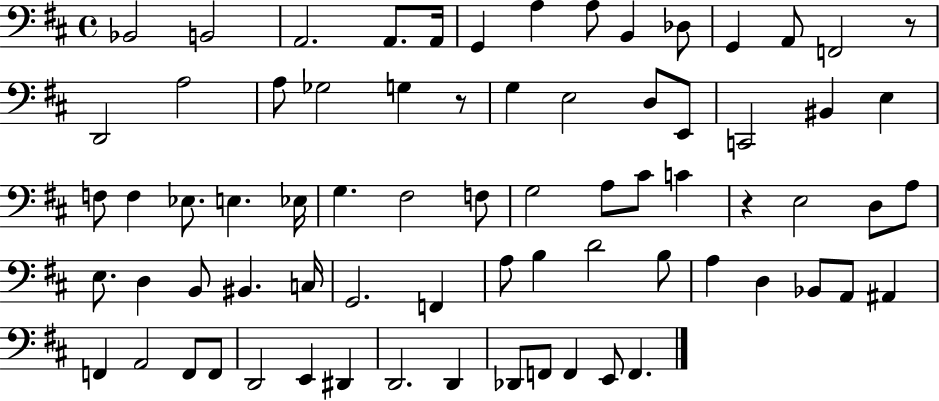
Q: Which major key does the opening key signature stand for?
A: D major